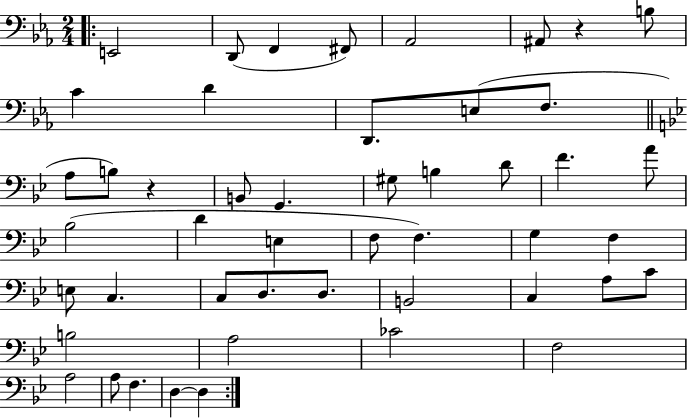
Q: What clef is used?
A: bass